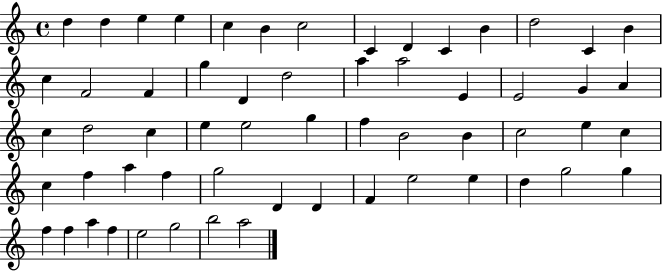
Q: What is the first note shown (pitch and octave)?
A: D5